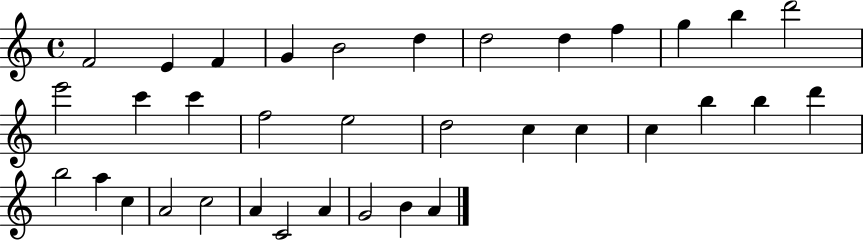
F4/h E4/q F4/q G4/q B4/h D5/q D5/h D5/q F5/q G5/q B5/q D6/h E6/h C6/q C6/q F5/h E5/h D5/h C5/q C5/q C5/q B5/q B5/q D6/q B5/h A5/q C5/q A4/h C5/h A4/q C4/h A4/q G4/h B4/q A4/q